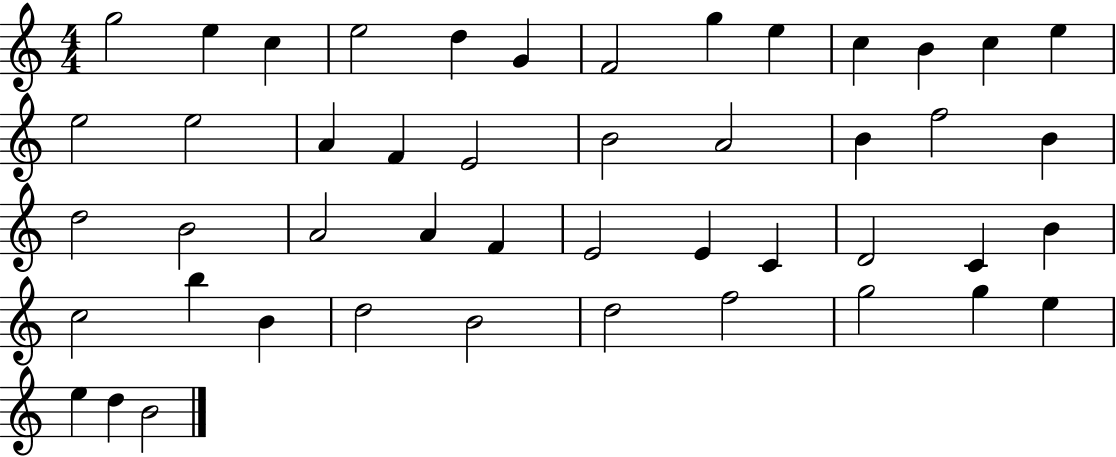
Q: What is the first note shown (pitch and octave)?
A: G5